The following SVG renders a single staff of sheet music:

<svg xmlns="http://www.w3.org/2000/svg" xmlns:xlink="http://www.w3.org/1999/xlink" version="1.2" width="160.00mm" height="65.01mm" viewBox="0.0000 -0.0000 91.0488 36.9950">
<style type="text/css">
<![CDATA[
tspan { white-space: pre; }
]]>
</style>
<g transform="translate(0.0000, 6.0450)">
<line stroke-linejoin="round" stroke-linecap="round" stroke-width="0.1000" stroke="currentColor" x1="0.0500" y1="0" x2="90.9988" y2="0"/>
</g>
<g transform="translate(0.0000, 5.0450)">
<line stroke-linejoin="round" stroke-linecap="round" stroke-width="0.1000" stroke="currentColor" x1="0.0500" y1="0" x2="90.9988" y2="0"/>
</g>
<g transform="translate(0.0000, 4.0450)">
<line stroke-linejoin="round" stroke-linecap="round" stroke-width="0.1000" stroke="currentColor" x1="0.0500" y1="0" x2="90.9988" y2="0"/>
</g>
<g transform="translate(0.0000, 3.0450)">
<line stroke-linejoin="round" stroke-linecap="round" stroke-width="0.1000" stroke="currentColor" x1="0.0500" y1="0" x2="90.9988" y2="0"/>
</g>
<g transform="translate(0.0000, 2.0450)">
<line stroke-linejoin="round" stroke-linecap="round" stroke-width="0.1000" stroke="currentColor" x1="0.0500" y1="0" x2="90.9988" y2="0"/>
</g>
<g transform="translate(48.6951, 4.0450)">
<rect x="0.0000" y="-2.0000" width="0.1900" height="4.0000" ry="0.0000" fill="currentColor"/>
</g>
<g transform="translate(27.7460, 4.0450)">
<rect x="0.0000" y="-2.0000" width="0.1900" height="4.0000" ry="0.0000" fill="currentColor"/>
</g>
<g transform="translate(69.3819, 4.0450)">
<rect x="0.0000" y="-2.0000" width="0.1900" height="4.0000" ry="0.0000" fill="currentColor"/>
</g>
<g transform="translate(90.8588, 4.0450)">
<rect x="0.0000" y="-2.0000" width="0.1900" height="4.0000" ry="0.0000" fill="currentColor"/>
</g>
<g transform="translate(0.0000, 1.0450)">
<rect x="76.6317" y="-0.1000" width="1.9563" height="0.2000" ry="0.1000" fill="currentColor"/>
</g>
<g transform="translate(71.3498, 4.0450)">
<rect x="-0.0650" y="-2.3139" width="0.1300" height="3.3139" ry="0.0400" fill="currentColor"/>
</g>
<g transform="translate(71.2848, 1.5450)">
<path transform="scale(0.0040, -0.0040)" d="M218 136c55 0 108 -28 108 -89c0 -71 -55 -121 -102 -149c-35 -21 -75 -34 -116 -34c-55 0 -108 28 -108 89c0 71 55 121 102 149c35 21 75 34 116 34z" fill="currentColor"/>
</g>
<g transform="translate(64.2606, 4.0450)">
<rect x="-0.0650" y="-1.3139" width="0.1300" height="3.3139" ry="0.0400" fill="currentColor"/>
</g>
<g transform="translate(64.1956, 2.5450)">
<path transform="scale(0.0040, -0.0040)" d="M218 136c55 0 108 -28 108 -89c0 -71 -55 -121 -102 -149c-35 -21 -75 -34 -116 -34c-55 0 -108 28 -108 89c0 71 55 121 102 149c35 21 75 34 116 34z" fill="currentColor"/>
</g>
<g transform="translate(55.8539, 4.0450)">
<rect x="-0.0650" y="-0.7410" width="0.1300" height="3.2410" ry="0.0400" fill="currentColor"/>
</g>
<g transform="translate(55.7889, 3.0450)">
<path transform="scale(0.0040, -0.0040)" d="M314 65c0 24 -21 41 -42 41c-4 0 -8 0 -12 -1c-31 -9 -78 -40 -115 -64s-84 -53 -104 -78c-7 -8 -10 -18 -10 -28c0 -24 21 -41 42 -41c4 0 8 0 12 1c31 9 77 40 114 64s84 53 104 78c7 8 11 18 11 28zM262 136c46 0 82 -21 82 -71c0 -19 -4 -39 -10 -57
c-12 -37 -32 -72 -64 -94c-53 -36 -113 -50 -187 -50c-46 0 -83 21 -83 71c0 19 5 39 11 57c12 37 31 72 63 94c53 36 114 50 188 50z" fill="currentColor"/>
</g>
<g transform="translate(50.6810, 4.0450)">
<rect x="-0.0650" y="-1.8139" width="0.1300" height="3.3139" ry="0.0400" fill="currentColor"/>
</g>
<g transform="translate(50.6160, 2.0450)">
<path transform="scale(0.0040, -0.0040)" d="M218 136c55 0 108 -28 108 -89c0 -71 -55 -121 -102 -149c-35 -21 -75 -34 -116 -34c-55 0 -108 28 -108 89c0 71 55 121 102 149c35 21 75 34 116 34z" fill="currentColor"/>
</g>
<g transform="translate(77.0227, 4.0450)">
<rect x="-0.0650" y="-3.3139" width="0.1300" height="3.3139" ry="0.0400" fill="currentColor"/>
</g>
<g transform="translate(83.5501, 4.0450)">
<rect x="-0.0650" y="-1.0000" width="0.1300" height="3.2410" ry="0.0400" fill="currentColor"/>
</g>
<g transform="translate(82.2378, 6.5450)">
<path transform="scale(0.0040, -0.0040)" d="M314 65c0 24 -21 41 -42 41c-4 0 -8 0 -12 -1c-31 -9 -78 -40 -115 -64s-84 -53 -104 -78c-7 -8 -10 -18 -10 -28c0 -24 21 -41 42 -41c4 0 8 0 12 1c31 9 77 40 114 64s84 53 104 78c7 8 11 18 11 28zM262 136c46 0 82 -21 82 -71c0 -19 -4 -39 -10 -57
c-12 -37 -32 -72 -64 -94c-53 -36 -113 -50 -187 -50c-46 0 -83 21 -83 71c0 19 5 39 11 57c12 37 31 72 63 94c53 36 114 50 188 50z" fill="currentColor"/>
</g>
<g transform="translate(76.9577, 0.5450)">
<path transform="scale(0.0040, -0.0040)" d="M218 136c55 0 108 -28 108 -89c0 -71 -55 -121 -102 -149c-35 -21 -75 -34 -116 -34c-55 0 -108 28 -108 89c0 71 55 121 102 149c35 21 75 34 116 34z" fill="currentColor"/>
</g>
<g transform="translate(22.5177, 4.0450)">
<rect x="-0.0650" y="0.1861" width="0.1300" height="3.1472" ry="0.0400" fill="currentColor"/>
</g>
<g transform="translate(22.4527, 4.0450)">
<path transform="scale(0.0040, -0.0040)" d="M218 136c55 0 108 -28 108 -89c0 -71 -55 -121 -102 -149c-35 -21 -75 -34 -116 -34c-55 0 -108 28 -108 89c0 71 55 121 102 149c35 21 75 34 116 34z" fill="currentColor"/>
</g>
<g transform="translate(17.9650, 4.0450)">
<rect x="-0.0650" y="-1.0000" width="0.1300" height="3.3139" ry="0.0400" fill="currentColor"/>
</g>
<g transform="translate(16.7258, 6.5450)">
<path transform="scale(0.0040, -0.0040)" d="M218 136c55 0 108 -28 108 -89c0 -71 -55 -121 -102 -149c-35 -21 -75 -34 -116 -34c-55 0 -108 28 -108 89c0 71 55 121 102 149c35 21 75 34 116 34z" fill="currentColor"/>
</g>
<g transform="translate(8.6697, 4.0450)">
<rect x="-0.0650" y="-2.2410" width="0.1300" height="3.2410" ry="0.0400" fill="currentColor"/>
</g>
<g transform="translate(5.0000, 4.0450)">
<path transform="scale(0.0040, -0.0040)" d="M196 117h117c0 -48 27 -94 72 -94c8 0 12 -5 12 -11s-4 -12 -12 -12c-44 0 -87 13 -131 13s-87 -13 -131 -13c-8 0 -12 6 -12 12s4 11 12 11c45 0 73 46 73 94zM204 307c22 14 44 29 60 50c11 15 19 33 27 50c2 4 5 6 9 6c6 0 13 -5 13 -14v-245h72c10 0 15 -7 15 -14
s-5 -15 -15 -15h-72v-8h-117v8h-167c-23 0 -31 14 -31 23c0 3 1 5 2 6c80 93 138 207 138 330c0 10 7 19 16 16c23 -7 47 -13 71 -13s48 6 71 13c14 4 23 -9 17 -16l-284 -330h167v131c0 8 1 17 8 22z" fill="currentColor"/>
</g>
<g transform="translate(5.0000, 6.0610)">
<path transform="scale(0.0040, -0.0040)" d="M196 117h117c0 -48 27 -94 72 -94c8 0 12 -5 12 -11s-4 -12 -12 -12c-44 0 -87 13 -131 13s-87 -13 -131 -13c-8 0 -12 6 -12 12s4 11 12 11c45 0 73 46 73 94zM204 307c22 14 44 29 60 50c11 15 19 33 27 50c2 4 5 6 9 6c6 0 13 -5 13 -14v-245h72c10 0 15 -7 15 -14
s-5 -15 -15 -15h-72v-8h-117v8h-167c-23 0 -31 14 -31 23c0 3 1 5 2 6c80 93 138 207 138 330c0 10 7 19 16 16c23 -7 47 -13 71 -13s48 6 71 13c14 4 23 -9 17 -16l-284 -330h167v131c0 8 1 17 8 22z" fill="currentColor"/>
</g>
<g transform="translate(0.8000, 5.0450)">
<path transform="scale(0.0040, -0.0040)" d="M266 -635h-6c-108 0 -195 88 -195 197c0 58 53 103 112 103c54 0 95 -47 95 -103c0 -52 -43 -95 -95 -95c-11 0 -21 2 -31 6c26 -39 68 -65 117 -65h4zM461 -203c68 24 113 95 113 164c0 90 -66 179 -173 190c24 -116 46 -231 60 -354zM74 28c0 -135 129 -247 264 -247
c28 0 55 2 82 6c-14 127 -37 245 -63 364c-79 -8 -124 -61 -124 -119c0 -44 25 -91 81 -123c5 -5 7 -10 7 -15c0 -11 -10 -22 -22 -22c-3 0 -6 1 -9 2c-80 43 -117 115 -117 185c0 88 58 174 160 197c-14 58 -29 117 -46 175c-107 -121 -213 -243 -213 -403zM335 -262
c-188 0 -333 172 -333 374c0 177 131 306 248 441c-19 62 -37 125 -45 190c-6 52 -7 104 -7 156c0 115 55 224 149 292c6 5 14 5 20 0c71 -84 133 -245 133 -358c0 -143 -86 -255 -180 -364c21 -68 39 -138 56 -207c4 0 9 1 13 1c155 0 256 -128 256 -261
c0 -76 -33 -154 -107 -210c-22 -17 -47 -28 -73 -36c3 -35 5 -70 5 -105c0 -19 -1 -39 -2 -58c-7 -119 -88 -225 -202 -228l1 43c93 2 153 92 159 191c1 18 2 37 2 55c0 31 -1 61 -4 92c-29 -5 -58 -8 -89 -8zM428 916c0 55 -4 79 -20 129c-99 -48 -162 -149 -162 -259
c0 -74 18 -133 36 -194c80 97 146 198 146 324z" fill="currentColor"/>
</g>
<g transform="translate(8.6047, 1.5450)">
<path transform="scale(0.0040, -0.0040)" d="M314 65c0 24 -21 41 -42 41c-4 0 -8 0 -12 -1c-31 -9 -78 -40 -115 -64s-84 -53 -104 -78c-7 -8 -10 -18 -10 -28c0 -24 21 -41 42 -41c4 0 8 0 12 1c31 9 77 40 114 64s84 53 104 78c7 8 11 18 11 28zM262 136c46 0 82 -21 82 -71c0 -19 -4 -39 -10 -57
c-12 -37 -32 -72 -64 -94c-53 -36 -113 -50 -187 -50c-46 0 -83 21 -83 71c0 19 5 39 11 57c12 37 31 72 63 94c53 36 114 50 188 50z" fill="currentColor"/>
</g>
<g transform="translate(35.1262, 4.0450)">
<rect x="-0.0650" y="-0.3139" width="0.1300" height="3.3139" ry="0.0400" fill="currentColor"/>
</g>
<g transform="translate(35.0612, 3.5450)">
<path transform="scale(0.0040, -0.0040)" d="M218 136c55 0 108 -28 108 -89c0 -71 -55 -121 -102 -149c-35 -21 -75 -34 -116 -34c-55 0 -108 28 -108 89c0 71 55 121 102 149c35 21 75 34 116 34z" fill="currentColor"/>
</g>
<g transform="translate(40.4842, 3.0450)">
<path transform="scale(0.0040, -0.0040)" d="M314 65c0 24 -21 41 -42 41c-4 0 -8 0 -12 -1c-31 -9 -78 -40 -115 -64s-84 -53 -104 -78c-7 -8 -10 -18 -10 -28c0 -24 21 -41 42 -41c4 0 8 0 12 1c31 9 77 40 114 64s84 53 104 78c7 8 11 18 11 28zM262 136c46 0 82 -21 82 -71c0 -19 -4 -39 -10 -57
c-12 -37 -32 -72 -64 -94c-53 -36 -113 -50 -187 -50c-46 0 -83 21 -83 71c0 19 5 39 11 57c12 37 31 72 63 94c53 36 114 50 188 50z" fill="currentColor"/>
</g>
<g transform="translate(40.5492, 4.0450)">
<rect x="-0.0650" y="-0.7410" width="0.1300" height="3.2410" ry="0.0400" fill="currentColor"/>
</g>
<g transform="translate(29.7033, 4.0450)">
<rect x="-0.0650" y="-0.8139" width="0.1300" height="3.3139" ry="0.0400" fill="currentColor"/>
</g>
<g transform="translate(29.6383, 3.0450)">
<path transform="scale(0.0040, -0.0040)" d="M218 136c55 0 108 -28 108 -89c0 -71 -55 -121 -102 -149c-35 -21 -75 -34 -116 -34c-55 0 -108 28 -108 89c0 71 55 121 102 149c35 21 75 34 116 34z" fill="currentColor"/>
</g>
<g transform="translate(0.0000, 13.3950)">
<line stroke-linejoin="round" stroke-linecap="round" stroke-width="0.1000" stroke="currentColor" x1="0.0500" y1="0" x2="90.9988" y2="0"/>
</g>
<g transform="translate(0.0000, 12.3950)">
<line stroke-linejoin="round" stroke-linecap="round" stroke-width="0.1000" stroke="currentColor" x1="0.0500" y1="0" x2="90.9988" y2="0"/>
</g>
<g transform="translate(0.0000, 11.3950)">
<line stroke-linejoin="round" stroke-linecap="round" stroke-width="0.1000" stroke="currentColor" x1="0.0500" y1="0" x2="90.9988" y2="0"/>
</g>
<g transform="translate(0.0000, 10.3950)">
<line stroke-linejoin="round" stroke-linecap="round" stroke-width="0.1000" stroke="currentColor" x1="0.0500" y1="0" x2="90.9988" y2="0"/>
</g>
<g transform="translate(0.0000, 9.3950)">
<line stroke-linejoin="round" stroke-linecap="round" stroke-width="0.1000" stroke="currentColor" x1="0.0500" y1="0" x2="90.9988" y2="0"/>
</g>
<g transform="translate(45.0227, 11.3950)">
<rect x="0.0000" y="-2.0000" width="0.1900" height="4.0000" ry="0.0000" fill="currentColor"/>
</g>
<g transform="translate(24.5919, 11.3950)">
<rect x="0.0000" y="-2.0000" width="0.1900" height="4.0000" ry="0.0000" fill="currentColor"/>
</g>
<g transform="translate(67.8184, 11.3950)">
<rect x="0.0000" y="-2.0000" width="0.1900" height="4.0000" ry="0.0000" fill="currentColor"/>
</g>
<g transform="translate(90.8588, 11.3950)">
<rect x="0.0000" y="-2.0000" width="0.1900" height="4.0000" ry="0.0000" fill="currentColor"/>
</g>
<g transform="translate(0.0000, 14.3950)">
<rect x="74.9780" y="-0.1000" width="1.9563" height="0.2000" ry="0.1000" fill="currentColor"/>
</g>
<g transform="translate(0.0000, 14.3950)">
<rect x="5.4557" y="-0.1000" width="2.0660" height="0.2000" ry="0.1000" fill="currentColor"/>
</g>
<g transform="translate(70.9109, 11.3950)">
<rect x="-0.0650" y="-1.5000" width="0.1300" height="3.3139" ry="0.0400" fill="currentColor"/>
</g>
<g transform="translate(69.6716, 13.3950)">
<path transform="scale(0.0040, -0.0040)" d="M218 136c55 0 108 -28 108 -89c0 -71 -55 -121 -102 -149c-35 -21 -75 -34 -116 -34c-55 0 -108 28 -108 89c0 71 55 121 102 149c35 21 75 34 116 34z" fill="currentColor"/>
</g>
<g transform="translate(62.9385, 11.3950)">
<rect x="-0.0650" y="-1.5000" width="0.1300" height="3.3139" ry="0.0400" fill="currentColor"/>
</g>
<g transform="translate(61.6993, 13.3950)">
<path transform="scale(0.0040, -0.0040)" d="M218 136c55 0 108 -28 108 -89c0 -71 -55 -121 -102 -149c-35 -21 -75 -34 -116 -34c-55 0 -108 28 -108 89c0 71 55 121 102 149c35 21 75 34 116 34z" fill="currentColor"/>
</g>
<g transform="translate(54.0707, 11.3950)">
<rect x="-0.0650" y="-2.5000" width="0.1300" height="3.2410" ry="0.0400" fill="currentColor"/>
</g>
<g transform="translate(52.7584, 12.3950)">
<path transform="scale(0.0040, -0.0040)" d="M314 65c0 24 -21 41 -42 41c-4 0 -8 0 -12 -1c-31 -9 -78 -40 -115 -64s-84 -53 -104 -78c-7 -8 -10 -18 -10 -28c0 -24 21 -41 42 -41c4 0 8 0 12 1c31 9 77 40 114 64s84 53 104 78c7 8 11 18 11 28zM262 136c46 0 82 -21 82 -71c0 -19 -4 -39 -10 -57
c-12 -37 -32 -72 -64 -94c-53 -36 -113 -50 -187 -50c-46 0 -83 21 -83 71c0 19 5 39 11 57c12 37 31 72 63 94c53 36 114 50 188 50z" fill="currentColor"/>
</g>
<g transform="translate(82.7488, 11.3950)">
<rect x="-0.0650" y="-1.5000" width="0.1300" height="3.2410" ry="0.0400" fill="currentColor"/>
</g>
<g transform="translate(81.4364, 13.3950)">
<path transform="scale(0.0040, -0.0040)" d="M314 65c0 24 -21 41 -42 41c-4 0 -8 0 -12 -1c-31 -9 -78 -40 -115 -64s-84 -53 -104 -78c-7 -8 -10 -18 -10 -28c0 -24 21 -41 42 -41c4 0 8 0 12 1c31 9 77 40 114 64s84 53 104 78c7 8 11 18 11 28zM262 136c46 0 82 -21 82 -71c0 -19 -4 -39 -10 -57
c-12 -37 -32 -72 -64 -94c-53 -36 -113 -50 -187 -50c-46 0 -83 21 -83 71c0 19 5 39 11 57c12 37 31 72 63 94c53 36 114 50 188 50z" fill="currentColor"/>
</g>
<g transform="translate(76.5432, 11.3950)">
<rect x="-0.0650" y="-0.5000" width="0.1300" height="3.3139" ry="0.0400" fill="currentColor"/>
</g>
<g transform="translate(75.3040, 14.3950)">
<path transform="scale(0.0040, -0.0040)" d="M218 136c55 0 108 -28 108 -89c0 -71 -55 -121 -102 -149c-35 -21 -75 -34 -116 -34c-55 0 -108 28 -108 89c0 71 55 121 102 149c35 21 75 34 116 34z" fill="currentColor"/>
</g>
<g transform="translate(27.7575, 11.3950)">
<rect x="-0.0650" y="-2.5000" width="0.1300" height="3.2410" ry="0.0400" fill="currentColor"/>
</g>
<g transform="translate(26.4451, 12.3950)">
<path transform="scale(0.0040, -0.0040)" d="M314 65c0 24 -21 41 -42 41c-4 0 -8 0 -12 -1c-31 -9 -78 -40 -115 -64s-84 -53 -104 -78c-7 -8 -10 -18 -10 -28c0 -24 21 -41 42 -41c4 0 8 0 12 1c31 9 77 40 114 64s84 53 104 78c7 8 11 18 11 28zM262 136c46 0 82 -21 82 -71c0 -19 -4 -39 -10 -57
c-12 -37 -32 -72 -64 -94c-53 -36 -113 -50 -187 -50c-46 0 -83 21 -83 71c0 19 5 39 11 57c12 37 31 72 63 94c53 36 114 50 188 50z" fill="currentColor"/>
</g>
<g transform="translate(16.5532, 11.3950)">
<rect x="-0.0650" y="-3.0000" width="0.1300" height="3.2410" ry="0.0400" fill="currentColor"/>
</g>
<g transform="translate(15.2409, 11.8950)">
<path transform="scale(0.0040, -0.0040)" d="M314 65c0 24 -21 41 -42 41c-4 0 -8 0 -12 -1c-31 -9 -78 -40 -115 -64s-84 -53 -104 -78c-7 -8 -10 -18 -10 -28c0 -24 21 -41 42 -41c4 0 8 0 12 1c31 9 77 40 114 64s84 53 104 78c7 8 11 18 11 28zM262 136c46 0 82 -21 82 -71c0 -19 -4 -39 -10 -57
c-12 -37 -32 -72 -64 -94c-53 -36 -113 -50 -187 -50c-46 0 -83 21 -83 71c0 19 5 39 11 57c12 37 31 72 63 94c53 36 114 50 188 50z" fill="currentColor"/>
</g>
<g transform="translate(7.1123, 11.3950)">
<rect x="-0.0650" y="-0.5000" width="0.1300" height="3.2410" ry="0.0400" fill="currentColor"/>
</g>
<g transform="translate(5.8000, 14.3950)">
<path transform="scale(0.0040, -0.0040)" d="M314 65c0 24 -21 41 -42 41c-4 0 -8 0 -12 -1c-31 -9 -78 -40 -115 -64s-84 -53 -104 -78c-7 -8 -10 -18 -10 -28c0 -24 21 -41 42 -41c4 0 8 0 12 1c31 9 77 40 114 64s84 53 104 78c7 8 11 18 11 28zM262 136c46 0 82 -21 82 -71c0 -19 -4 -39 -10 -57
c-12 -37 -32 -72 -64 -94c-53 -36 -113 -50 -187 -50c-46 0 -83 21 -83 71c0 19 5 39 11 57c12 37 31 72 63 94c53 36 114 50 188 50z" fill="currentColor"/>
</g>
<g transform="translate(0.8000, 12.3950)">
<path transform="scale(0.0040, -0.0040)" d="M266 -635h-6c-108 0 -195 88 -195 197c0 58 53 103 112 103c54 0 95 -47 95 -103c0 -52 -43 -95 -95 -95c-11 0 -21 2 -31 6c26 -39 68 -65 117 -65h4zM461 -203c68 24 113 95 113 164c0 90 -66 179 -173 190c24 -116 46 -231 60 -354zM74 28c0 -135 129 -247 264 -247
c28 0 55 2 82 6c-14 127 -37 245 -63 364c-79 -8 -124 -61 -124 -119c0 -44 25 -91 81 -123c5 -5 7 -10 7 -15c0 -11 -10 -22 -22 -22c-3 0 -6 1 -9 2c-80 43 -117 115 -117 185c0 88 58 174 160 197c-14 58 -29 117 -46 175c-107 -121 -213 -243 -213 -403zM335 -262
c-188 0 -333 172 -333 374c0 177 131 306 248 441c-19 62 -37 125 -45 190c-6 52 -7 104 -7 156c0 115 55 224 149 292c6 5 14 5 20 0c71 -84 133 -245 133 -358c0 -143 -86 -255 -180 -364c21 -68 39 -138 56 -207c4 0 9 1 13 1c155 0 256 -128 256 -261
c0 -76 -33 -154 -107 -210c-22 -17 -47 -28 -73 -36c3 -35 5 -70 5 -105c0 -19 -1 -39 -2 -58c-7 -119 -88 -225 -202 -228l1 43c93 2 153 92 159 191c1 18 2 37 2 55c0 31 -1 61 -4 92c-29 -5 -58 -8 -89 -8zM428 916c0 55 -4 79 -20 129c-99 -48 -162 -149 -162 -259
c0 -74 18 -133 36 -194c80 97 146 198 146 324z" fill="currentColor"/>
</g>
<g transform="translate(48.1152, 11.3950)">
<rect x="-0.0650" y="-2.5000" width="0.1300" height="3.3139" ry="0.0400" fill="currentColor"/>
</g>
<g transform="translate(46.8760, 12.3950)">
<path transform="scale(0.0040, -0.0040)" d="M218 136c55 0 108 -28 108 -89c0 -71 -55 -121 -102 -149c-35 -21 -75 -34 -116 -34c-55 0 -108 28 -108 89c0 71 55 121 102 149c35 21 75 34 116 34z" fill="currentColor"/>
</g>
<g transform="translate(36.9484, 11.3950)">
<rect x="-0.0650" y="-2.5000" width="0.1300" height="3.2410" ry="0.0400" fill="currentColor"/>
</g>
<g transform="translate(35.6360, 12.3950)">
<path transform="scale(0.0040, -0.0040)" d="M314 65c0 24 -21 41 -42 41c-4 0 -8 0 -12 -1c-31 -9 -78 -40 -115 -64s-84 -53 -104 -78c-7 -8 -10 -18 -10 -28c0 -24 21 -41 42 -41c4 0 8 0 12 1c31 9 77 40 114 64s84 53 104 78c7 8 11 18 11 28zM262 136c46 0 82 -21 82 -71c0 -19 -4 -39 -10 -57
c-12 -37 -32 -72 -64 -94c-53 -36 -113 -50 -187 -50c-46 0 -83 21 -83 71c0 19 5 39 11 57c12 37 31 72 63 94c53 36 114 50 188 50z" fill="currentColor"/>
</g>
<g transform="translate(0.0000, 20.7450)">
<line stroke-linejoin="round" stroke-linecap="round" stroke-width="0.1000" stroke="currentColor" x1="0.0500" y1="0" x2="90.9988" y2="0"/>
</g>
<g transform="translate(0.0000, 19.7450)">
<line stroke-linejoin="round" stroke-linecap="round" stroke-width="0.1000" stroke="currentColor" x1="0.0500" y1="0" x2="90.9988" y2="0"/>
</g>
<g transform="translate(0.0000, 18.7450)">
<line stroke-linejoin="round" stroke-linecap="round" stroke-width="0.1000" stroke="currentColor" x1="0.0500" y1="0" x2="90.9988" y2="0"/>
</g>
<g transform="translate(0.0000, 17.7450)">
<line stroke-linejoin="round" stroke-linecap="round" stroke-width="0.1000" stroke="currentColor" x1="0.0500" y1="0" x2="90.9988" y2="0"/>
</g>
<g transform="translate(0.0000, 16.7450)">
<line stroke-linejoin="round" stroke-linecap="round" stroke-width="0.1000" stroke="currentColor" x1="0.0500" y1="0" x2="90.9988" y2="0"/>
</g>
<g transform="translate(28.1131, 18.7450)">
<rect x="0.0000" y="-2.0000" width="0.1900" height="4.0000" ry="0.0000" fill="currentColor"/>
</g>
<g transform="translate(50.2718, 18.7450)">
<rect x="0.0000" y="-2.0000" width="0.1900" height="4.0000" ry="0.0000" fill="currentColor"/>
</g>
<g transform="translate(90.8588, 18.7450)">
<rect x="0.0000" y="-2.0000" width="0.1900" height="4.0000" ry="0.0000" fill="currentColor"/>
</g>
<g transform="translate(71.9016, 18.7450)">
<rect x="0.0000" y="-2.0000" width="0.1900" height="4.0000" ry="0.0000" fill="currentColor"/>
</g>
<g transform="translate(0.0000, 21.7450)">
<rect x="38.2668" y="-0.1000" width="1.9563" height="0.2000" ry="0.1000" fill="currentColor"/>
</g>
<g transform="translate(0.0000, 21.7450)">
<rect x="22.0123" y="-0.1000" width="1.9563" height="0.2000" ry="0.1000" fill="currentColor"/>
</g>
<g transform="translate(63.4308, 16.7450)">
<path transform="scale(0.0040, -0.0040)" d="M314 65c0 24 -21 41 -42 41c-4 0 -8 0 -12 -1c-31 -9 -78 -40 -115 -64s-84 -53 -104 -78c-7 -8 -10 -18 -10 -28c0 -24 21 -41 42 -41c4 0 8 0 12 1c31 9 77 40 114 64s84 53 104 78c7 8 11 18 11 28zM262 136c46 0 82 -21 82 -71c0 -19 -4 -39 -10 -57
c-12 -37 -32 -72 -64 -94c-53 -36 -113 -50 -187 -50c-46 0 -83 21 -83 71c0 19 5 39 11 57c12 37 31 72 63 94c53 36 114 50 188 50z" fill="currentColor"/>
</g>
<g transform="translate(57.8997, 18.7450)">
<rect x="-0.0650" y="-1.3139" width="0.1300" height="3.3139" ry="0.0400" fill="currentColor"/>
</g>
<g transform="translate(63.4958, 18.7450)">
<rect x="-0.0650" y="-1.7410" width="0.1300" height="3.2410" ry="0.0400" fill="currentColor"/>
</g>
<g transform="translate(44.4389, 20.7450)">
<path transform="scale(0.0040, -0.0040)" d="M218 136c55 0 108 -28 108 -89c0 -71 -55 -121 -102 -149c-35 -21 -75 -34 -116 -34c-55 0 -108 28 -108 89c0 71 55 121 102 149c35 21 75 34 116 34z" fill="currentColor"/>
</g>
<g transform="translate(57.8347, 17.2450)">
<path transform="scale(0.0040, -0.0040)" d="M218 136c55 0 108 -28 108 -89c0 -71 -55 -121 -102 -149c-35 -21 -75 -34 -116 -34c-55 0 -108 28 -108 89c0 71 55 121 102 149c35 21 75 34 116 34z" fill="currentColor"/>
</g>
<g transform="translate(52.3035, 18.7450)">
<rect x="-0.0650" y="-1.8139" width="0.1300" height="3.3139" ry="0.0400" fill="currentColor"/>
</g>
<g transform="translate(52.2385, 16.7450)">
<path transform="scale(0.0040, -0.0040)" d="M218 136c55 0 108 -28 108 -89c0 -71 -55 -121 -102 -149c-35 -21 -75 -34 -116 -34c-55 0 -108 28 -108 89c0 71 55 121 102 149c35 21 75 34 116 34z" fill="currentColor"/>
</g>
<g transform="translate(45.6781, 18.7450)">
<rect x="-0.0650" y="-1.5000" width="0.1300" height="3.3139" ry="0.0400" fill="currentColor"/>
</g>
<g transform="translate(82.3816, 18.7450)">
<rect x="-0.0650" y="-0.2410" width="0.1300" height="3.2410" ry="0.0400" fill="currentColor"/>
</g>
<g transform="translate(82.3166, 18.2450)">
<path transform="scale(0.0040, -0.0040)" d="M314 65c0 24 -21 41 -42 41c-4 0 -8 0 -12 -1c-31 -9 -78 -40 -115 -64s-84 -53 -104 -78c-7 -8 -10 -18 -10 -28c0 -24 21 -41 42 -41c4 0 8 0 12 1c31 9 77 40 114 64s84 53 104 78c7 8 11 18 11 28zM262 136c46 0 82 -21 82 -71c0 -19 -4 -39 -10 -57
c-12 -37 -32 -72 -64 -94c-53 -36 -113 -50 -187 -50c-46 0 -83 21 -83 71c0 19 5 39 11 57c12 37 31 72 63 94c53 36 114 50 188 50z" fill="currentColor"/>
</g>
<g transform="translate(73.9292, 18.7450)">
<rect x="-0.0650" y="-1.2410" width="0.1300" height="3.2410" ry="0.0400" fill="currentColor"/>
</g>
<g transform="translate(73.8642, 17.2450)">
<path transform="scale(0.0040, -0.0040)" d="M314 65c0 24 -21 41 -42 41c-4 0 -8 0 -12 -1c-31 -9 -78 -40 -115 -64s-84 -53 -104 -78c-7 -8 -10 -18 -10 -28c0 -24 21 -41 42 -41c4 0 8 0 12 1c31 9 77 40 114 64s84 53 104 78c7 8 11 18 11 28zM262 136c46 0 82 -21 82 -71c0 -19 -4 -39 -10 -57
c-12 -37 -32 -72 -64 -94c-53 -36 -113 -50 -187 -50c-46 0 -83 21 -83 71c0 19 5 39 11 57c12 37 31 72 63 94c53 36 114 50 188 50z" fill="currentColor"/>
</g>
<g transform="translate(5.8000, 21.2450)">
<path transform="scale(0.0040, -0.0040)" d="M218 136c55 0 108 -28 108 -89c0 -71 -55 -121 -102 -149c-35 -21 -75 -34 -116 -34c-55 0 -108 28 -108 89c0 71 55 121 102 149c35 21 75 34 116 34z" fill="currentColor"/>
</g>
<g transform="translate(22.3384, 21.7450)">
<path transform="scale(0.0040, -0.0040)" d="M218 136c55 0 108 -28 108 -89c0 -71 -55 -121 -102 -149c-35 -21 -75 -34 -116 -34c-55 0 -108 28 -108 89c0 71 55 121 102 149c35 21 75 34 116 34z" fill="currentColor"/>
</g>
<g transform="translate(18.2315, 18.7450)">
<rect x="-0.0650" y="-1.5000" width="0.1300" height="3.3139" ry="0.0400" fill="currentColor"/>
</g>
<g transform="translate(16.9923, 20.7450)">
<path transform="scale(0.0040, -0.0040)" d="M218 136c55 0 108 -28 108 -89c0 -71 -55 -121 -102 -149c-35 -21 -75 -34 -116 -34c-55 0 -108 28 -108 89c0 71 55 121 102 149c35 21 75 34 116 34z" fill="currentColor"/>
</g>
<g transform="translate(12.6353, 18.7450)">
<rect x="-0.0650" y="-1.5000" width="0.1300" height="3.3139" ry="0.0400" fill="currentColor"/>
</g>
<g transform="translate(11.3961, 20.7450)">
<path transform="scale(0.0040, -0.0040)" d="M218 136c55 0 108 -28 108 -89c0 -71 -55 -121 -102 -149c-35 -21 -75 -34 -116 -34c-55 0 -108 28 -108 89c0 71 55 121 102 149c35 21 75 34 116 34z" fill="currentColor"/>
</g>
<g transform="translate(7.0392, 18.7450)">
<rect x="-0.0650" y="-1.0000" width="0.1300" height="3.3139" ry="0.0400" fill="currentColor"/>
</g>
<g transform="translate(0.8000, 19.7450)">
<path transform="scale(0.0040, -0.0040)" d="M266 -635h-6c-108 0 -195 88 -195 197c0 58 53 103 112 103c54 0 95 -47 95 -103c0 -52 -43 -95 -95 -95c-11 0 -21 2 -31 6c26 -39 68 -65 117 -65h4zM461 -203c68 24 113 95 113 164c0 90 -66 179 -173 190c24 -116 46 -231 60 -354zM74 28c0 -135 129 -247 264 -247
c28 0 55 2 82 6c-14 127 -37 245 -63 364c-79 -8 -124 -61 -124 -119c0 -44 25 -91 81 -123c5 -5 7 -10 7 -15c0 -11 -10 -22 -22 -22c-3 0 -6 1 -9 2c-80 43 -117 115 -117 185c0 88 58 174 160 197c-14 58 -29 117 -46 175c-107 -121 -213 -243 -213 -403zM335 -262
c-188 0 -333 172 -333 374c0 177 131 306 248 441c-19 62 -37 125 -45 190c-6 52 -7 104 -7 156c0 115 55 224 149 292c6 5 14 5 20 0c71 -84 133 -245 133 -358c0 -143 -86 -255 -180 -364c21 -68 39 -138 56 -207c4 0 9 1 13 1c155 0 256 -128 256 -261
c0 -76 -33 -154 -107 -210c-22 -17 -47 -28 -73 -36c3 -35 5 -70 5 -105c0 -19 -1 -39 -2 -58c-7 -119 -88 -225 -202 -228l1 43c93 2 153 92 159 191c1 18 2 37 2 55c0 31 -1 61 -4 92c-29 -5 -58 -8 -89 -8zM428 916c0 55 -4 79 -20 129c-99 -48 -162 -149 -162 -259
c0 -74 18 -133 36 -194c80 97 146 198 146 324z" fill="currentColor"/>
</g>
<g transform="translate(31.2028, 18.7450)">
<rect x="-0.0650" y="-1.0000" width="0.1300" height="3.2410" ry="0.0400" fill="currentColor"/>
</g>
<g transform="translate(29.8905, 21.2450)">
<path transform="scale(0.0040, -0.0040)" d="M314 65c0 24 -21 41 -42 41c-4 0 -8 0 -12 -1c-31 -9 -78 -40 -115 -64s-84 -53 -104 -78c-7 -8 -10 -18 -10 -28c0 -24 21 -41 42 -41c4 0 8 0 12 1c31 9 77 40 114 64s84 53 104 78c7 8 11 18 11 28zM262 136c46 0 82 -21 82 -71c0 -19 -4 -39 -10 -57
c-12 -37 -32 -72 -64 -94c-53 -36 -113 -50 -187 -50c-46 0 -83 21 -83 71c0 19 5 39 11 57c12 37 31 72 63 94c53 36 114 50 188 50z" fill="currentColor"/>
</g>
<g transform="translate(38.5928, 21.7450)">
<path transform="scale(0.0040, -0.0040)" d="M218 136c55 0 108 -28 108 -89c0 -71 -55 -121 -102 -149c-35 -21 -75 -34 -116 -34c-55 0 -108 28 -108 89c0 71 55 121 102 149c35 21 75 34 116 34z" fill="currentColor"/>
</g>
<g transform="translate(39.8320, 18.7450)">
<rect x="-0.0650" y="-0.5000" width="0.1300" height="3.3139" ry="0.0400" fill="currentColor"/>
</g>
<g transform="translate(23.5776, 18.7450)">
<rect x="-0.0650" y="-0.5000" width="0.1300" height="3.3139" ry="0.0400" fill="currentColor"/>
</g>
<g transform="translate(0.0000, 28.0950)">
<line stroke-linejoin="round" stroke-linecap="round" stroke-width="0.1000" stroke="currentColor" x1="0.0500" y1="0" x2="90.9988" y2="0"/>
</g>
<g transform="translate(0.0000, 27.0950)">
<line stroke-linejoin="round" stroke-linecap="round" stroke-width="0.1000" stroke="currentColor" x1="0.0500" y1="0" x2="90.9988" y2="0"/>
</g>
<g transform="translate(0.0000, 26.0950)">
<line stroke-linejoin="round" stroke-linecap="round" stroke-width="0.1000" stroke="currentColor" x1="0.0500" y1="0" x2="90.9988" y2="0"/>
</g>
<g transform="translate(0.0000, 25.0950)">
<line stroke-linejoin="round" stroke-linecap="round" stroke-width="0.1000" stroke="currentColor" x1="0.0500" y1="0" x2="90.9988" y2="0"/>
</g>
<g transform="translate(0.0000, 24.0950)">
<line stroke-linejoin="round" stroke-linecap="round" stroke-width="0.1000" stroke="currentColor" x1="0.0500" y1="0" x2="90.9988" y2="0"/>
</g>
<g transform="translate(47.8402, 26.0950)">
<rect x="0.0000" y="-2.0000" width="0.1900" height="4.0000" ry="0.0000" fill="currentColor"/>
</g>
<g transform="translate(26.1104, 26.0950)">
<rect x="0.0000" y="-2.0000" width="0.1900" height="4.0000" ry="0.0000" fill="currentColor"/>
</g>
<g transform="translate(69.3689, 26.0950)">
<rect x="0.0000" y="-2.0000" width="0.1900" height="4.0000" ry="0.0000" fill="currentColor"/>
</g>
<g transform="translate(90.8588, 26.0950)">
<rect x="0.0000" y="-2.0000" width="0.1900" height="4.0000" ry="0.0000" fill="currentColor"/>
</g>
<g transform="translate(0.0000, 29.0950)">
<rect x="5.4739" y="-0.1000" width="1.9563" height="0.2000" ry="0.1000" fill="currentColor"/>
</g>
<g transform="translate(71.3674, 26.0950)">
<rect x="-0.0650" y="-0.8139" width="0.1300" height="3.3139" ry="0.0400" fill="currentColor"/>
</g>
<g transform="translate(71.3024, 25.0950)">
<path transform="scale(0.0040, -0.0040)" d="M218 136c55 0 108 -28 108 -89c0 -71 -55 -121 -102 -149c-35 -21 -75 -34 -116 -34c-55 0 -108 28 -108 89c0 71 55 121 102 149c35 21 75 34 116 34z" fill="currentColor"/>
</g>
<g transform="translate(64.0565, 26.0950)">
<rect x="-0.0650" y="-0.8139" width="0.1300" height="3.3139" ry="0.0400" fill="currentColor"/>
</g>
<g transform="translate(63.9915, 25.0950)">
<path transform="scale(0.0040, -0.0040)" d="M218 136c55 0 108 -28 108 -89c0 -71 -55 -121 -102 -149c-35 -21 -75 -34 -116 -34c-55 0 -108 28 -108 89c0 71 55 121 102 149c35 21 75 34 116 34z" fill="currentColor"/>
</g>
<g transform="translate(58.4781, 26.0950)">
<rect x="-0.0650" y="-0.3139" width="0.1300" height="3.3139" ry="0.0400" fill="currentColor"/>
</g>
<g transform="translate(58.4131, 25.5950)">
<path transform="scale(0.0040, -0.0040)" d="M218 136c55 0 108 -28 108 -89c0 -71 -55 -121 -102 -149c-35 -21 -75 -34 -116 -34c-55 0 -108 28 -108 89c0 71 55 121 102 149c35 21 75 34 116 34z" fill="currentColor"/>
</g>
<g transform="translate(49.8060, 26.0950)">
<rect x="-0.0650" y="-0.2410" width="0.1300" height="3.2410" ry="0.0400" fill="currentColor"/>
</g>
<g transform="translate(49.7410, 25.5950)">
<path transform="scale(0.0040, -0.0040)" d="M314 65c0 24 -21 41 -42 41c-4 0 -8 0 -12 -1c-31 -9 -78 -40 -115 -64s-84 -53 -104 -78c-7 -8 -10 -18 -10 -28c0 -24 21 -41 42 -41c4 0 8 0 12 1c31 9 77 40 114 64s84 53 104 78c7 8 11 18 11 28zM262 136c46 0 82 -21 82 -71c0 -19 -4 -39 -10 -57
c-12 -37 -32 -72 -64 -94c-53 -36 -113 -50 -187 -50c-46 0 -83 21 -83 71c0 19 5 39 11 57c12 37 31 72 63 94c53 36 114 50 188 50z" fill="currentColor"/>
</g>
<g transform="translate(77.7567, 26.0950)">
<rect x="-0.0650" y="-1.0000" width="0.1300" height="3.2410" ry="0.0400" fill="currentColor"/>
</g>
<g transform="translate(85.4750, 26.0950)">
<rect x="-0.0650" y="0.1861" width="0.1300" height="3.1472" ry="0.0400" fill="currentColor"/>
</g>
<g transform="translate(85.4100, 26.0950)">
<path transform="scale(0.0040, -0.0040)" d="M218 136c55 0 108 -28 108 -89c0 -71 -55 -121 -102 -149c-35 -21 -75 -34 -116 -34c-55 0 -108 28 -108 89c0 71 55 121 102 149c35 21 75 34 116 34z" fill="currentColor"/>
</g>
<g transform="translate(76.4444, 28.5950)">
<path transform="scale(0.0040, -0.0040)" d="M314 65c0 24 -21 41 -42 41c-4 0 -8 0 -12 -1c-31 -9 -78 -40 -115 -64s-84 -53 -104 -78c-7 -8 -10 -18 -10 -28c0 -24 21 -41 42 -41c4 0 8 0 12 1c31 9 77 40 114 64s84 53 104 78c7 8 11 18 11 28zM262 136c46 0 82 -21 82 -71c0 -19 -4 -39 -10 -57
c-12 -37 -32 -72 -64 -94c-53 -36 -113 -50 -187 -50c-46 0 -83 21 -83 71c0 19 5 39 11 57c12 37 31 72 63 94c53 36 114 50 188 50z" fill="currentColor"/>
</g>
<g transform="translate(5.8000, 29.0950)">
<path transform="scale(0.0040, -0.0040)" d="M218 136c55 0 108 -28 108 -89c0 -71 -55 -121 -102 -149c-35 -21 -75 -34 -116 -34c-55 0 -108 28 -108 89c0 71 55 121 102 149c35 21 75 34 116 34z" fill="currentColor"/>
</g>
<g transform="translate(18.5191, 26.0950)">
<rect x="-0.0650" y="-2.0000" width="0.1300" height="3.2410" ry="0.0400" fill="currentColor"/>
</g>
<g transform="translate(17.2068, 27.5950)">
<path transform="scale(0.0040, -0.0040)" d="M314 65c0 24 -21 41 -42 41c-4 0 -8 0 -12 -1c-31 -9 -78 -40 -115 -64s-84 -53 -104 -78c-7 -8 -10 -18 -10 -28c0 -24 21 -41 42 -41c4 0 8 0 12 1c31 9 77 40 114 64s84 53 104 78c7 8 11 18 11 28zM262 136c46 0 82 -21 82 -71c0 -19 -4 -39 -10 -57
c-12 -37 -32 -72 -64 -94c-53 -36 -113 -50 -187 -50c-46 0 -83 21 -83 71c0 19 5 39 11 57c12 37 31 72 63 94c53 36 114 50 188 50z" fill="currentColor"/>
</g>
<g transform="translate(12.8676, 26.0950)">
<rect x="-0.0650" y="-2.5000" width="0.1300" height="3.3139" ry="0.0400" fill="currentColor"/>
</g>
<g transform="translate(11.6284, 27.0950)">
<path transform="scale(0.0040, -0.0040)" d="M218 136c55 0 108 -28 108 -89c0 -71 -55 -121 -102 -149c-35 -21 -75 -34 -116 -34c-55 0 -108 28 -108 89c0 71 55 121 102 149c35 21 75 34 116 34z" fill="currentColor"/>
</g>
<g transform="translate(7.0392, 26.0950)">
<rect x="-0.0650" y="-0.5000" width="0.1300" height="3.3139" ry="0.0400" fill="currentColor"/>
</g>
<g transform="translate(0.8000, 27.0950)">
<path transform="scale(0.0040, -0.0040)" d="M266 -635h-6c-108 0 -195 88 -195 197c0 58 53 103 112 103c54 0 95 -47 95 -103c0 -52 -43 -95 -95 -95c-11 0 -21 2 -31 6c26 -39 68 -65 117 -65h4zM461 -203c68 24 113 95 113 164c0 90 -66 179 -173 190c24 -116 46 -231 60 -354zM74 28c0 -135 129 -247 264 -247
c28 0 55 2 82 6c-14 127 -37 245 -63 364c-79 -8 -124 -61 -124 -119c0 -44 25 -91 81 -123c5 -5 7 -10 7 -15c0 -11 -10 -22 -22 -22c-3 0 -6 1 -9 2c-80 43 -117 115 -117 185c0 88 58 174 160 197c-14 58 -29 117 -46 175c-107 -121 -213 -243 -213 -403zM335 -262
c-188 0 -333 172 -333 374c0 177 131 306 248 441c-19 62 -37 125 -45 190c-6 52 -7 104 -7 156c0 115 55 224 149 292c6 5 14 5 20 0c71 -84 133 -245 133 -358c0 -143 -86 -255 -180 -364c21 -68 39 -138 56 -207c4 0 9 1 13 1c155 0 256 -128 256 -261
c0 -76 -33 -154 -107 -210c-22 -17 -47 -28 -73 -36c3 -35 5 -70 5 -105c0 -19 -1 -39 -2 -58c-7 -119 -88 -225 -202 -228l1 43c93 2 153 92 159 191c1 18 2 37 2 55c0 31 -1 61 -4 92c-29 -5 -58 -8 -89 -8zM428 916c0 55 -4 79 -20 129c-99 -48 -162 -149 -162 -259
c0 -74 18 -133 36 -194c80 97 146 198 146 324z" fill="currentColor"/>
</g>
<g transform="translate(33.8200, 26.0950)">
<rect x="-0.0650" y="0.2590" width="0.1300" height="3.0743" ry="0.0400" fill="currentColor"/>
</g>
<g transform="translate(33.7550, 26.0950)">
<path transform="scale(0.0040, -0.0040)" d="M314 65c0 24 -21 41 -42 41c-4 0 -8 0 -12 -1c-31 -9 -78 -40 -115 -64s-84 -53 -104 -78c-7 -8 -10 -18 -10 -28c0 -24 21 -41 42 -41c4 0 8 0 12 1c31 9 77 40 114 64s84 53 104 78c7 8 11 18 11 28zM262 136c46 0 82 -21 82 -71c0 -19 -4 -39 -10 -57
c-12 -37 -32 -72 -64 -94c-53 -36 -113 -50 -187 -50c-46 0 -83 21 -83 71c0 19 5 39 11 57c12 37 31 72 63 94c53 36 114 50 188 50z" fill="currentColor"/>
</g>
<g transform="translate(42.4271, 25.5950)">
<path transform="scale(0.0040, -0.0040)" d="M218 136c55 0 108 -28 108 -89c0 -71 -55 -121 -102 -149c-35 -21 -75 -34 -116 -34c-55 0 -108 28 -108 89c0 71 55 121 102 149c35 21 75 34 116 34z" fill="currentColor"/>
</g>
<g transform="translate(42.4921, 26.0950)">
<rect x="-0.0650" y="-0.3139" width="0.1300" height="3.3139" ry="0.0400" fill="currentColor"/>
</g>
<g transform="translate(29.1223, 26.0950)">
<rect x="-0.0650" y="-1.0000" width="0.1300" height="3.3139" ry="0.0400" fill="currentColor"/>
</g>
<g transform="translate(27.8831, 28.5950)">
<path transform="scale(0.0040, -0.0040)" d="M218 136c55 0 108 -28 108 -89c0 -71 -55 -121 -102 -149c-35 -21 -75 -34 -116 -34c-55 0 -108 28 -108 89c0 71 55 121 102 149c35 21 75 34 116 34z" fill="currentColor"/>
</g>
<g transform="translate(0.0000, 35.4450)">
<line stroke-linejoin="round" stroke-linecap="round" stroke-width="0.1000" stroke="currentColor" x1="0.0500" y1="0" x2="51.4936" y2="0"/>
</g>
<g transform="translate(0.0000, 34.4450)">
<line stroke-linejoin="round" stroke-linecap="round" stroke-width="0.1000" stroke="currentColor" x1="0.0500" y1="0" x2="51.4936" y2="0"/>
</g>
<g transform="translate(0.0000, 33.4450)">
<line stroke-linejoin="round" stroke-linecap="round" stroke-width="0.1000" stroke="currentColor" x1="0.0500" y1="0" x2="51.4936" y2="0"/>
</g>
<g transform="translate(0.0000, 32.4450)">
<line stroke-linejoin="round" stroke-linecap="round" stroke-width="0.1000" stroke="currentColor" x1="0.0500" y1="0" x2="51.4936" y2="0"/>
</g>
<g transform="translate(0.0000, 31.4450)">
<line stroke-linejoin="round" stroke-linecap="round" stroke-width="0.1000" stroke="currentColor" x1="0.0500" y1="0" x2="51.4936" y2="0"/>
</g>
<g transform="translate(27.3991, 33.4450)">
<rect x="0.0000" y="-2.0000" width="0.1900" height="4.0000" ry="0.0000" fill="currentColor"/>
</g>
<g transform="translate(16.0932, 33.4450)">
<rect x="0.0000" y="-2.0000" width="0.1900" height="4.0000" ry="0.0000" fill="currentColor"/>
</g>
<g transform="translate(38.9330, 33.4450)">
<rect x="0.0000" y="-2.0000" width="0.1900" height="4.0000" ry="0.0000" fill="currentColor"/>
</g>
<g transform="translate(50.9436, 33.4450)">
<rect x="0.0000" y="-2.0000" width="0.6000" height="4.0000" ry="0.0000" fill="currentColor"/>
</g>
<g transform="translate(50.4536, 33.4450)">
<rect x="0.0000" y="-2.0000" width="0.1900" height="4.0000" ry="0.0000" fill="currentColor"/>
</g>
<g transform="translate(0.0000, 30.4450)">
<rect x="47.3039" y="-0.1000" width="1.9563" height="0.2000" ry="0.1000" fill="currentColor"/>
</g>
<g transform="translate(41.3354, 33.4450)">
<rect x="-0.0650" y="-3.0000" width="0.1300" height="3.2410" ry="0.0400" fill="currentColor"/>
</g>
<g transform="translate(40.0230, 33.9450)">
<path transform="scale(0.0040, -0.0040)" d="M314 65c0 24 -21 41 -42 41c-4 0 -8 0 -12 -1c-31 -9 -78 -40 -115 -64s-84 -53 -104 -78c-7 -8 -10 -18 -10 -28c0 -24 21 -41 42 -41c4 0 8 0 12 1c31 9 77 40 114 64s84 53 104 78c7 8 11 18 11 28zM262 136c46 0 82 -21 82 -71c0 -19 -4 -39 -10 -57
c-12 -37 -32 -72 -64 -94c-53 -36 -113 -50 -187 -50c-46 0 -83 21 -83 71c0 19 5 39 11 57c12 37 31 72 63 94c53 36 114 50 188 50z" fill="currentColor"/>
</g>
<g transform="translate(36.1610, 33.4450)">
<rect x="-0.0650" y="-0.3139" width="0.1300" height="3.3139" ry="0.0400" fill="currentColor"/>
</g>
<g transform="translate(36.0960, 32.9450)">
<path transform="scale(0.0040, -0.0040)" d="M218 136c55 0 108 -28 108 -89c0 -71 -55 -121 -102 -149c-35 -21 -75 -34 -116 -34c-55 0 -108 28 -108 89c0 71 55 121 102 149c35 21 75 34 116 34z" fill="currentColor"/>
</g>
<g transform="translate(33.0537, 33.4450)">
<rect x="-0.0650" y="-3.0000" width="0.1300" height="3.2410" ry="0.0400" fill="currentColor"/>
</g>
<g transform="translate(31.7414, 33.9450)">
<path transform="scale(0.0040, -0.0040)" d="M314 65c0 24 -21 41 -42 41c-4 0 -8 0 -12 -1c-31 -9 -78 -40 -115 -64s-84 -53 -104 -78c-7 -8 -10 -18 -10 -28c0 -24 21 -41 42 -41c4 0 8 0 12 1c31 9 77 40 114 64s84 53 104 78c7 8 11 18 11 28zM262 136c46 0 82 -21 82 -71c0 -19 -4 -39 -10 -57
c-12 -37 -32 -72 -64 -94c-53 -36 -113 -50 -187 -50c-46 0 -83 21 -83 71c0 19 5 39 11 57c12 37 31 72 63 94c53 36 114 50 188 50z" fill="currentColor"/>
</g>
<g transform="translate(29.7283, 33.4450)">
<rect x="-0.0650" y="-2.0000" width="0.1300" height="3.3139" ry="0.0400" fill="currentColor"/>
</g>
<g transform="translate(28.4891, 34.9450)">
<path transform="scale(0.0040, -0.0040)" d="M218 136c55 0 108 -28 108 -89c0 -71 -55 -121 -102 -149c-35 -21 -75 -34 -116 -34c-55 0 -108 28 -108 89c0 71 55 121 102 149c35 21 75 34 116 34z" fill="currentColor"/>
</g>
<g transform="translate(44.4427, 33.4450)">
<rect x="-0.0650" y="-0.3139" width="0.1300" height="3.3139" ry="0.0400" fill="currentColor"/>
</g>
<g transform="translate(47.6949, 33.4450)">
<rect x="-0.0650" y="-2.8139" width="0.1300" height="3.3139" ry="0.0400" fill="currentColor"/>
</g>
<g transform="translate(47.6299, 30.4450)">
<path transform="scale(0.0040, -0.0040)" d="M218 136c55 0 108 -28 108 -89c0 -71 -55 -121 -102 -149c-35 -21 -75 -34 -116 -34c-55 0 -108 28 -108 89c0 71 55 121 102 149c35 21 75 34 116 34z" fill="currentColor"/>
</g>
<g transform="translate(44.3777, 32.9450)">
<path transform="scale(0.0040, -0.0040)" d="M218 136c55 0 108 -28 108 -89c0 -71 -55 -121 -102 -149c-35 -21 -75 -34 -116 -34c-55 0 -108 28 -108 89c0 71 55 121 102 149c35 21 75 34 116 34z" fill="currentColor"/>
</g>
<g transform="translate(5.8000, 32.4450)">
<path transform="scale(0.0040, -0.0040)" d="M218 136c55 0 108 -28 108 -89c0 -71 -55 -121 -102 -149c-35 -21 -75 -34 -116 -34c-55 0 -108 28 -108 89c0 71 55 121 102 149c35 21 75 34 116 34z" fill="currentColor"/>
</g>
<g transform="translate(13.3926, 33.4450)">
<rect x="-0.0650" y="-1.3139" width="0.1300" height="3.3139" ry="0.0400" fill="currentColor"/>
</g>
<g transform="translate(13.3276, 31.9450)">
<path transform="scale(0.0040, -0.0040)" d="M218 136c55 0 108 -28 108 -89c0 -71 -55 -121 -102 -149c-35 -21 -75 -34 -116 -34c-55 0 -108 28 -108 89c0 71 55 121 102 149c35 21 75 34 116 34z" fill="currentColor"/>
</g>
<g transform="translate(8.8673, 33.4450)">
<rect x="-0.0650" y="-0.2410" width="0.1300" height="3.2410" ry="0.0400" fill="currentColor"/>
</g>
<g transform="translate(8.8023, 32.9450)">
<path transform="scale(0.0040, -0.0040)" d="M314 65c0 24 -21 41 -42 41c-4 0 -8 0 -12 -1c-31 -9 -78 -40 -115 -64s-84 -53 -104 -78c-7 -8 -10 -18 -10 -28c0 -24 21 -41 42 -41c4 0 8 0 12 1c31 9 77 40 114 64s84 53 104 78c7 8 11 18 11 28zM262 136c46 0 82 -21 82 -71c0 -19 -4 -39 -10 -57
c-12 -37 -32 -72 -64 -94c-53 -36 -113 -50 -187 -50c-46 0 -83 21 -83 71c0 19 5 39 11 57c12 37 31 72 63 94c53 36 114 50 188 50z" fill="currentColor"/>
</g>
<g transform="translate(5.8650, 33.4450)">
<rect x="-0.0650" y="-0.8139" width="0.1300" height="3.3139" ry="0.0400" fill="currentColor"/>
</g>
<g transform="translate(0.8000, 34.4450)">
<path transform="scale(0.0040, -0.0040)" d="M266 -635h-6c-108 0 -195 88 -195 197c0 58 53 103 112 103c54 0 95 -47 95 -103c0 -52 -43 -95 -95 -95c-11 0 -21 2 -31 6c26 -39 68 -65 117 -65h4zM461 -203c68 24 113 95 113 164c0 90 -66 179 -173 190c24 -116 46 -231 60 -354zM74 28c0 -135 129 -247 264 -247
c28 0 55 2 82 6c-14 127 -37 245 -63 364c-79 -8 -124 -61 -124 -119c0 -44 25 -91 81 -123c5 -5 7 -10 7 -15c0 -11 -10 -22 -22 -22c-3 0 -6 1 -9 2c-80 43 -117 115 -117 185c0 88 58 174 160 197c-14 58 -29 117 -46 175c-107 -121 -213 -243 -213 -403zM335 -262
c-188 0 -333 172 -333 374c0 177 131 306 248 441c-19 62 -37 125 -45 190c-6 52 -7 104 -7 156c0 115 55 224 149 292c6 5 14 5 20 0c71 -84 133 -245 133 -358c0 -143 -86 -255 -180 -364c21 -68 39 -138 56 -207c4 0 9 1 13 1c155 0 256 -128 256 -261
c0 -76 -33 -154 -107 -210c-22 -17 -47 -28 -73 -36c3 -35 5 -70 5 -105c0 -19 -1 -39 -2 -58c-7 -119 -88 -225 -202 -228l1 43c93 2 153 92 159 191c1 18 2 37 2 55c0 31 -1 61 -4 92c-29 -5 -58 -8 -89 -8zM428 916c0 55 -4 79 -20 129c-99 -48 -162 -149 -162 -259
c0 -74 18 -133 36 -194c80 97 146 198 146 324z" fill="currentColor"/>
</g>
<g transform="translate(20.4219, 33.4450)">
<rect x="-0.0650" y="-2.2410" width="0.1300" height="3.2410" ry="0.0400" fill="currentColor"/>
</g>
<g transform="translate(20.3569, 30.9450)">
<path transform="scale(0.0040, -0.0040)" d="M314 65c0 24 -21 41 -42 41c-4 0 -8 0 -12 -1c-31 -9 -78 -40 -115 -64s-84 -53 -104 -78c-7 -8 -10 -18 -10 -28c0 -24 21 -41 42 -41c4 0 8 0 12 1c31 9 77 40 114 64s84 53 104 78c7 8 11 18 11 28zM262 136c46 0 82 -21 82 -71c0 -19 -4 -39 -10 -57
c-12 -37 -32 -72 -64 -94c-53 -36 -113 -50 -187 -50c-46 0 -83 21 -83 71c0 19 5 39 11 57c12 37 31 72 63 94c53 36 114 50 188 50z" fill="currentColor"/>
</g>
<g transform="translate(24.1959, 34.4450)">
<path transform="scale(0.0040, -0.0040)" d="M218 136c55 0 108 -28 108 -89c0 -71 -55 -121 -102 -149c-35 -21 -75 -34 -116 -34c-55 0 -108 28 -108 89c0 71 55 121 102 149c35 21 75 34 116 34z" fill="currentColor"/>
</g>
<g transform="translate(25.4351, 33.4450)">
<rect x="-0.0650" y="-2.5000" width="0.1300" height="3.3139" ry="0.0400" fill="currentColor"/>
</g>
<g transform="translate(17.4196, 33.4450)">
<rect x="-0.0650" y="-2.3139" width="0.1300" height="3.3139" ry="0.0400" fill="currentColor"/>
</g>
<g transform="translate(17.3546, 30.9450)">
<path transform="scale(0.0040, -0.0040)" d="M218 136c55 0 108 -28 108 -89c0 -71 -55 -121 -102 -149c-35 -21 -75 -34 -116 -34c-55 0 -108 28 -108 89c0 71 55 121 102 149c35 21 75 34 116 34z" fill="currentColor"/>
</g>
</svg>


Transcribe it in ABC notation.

X:1
T:
M:4/4
L:1/8
K:C
g4 D2 B2 | d2 c2 d4 | f2 d4 e2 | g2 b2 D4 |
C4 A4 | G4 G4 | G2 G4 E2 | E2 C2 E4 |
D2 E2 E2 C2 | D4 C2 E2 | f2 e2 f4 | e4 c4 |
C2 G2 F4 | D2 B4 c2 | c4 c2 d2 | d2 D4 B2 |
d2 c4 e2 | g2 g4 G2 | F2 A4 c2 | A4 c2 a2 |]